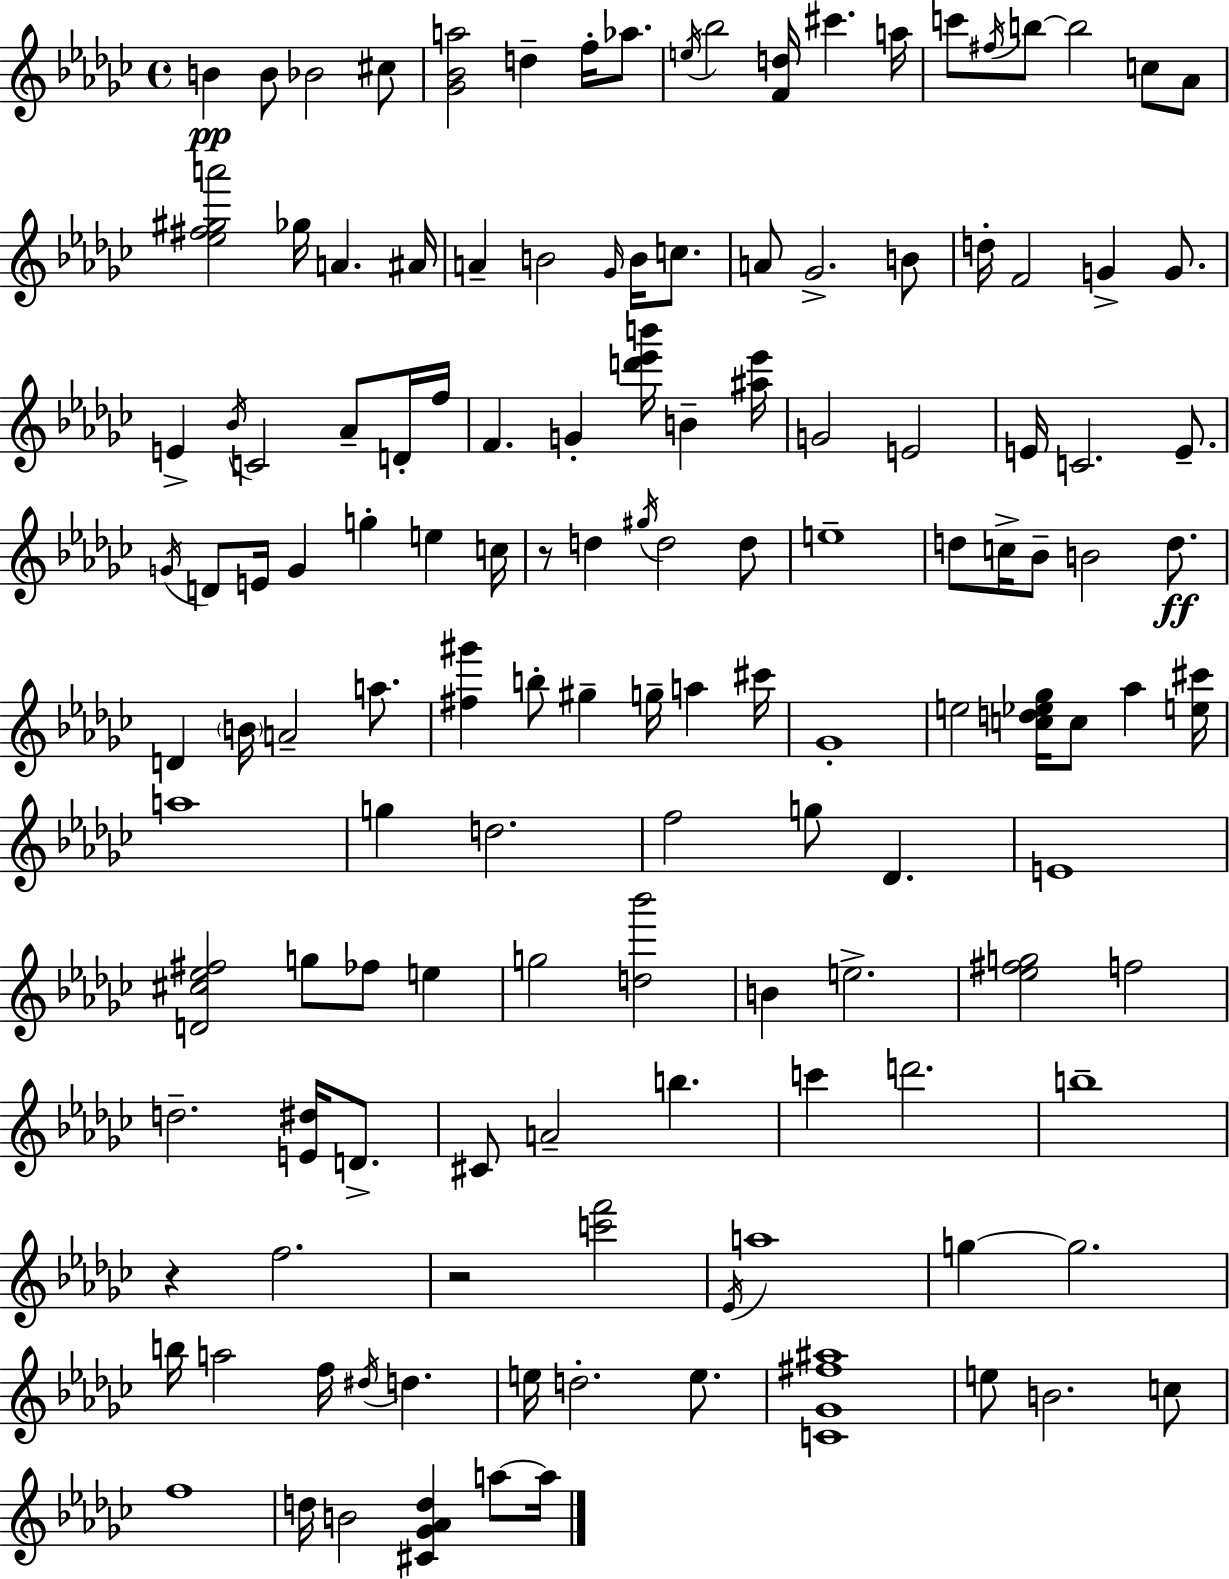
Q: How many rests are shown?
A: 3